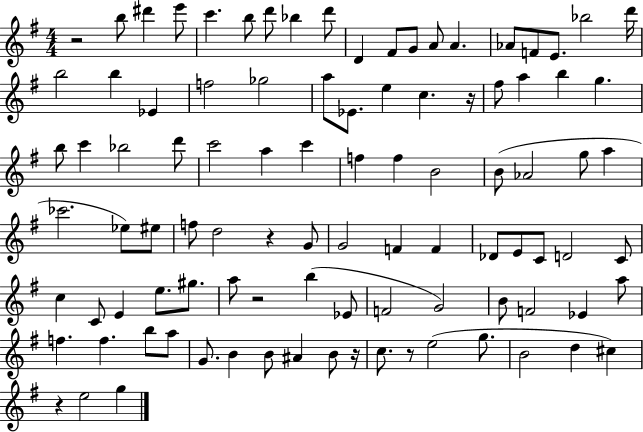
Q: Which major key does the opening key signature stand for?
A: G major